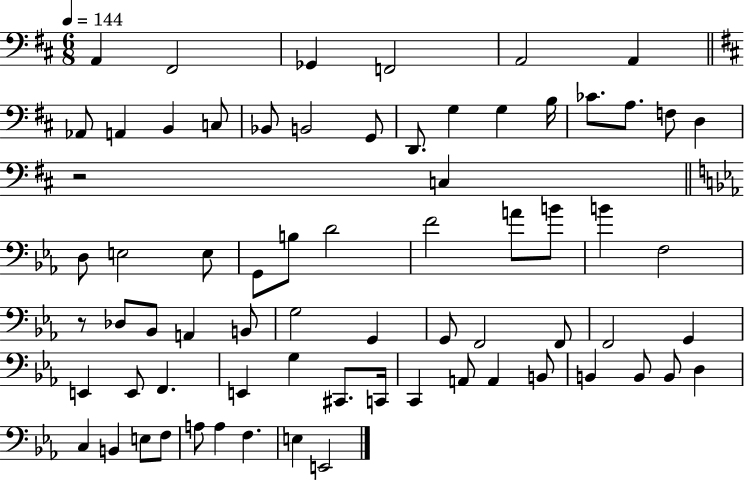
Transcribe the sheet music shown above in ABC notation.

X:1
T:
M:6/8
L:1/8
Q:1/4=144
K:D clef=bass
A,,2 F,,4 | _G,,2 =F,,4 | A,,4 A,,2 ||
K:D clef=bass
_A,, =A,,2 B,,2 =C, | _B,, =B,,4 G,, | D,,3/2 G,2 G,2 B,/2 | _C3/2 A,3/2 =F, D,2 |
z4 =C,2 ||
K:Eb clef=bass
D, =E,4 =E, | G,, =B, D4 | F4 =A =B | =B2 F,4 |
z _D, B,, =A,,2 =B,, | G,4 G,,2 | G,, F,,4 F,, | F,,4 G,,2 |
=E,,2 =E,, F,,3 | =E,,2 G,2 ^C,,3/2 =C,,/2 | C,,2 =A,, =A,,2 =B,, | =B,,2 =B,, =B,, D,2 |
C,2 =B,,2 =E, F, | =A, =A,2 F,3 | =E,2 =E,,4 |]